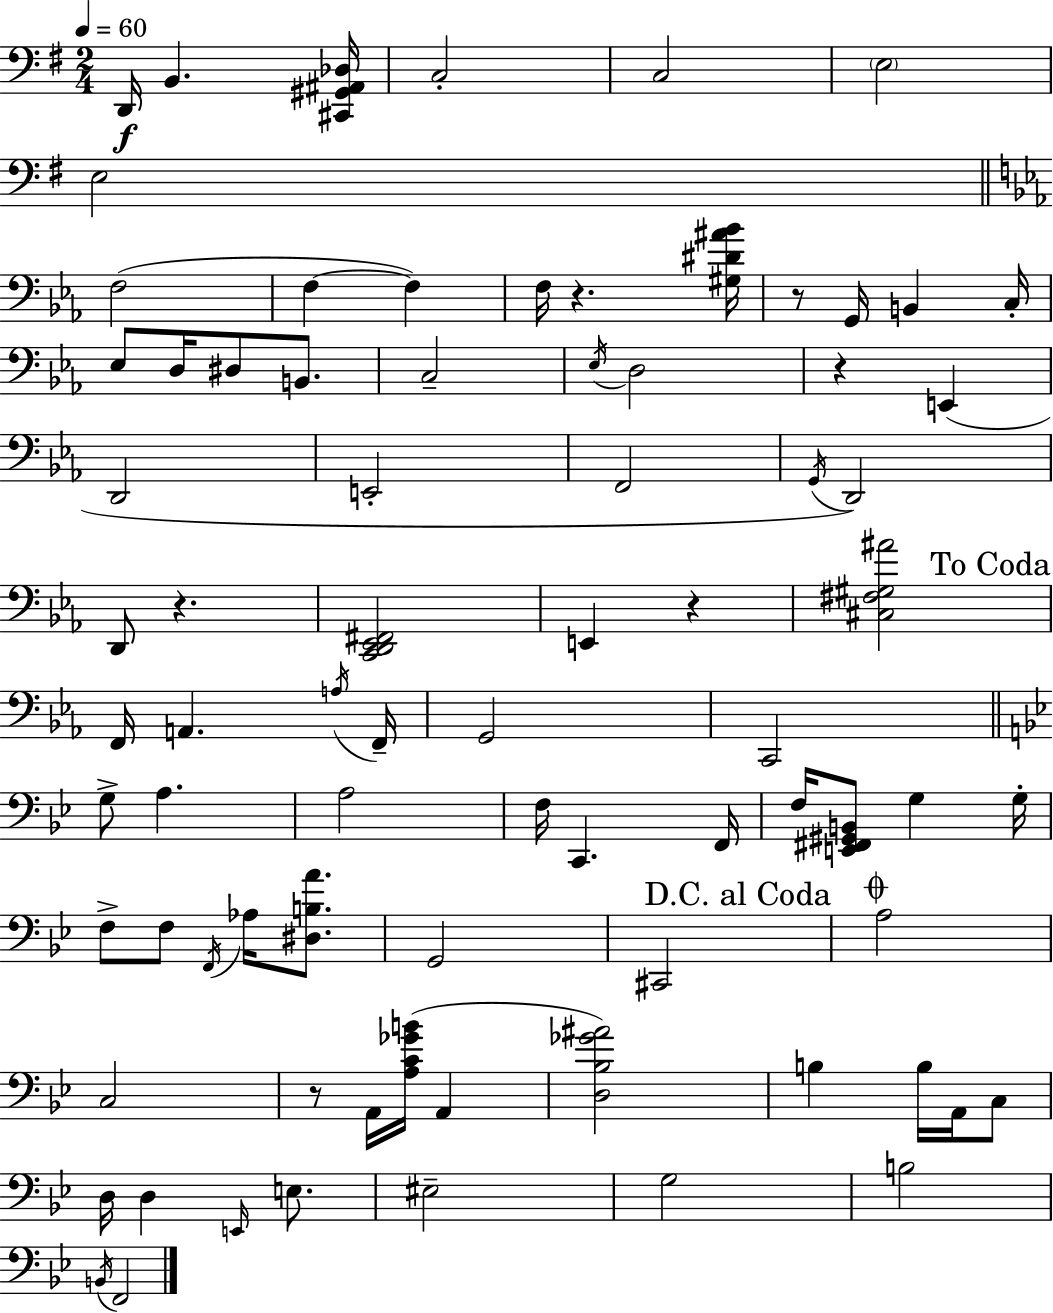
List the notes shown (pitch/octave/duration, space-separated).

D2/s B2/q. [C#2,G#2,A#2,Db3]/s C3/h C3/h E3/h E3/h F3/h F3/q F3/q F3/s R/q. [G#3,D#4,A#4,Bb4]/s R/e G2/s B2/q C3/s Eb3/e D3/s D#3/e B2/e. C3/h {Eb3/s} D3/h R/q E2/q D2/h E2/h F2/h {G2/s} D2/h D2/e R/q. [C2,D2,Eb2,F#2]/h E2/q R/q [C#3,F#3,G#3,A#4]/h F2/s A2/q. {A3/s} F2/s G2/h C2/h G3/e A3/q. A3/h F3/s C2/q. F2/s F3/s [E2,F#2,G#2,B2]/e G3/q G3/s F3/e F3/e {F2/s} Ab3/s [D#3,B3,A4]/e. G2/h C#2/h A3/h C3/h R/e A2/s [A3,C4,Gb4,B4]/s A2/q [D3,Bb3,Gb4,A#4]/h B3/q B3/s A2/s C3/e D3/s D3/q {E2/s} E3/e. E#3/h G3/h B3/h {B2/s} F2/h